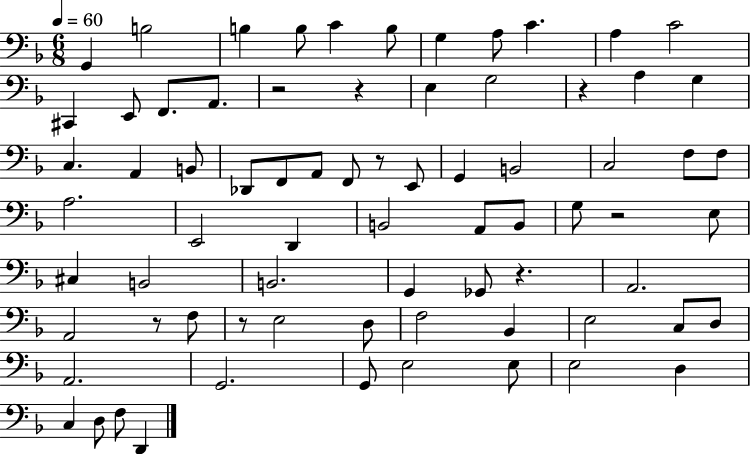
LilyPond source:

{
  \clef bass
  \numericTimeSignature
  \time 6/8
  \key f \major
  \tempo 4 = 60
  g,4 b2 | b4 b8 c'4 b8 | g4 a8 c'4. | a4 c'2 | \break cis,4 e,8 f,8. a,8. | r2 r4 | e4 g2 | r4 a4 g4 | \break c4. a,4 b,8 | des,8 f,8 a,8 f,8 r8 e,8 | g,4 b,2 | c2 f8 f8 | \break a2. | e,2 d,4 | b,2 a,8 b,8 | g8 r2 e8 | \break cis4 b,2 | b,2. | g,4 ges,8 r4. | a,2. | \break a,2 r8 f8 | r8 e2 d8 | f2 bes,4 | e2 c8 d8 | \break a,2. | g,2. | g,8 e2 e8 | e2 d4 | \break c4 d8 f8 d,4 | \bar "|."
}